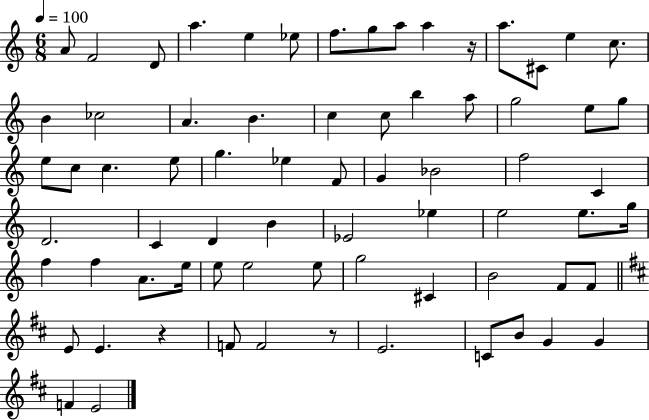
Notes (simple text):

A4/e F4/h D4/e A5/q. E5/q Eb5/e F5/e. G5/e A5/e A5/q R/s A5/e. C#4/e E5/q C5/e. B4/q Cb5/h A4/q. B4/q. C5/q C5/e B5/q A5/e G5/h E5/e G5/e E5/e C5/e C5/q. E5/e G5/q. Eb5/q F4/e G4/q Bb4/h F5/h C4/q D4/h. C4/q D4/q B4/q Eb4/h Eb5/q E5/h E5/e. G5/s F5/q F5/q A4/e. E5/s E5/e E5/h E5/e G5/h C#4/q B4/h F4/e F4/e E4/e E4/q. R/q F4/e F4/h R/e E4/h. C4/e B4/e G4/q G4/q F4/q E4/h